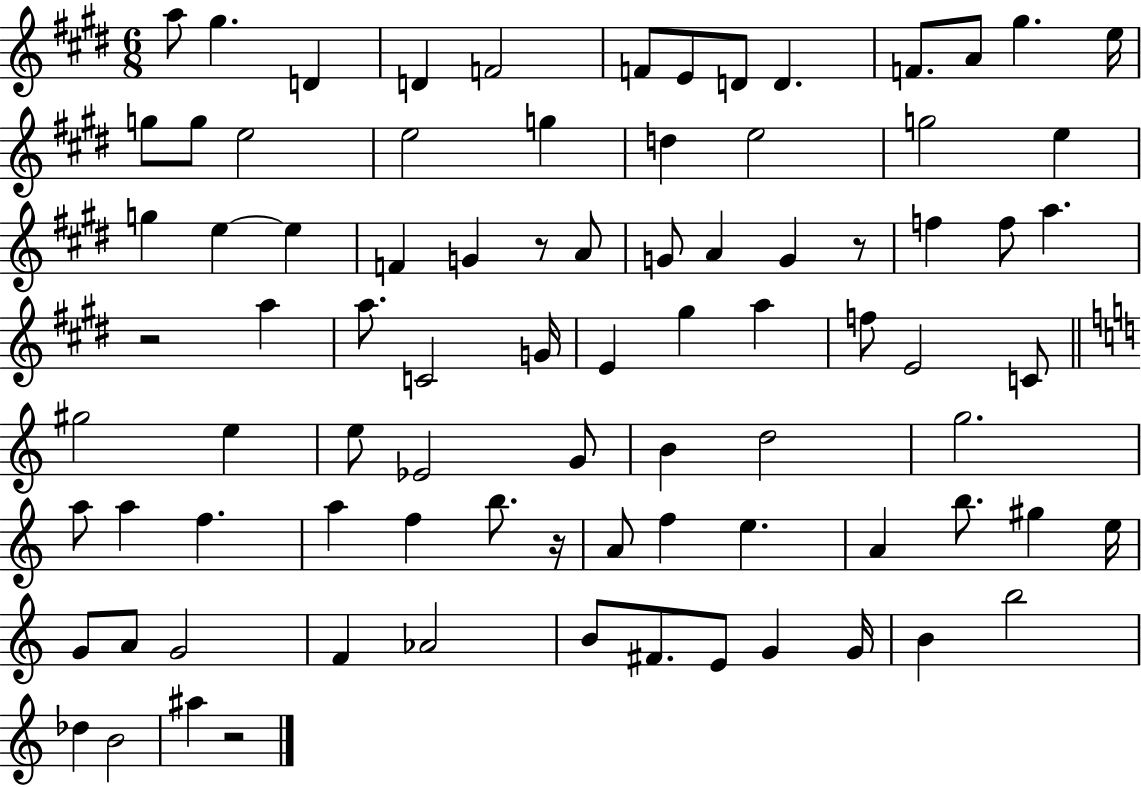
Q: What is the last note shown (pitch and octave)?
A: A#5